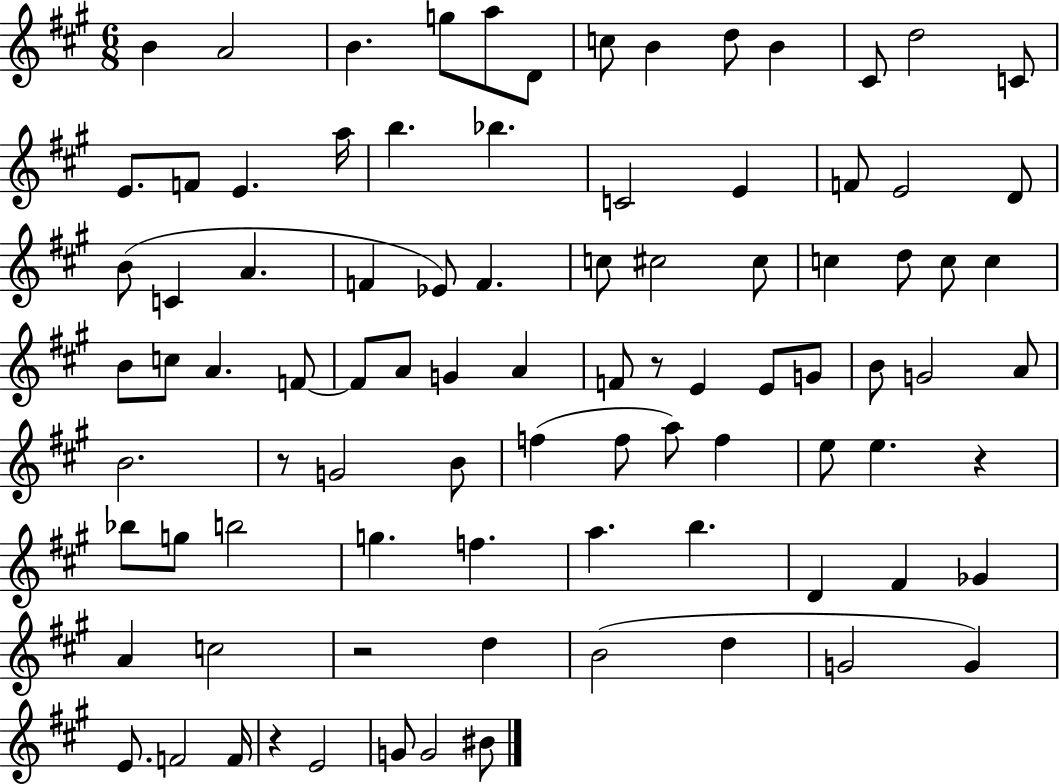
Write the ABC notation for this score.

X:1
T:
M:6/8
L:1/8
K:A
B2 A4 | B3 =g a D | =c B2 d B2 | C d4 =C |
E3/2 =F E3 a/2 | b3 _b3 | =C4 E2 | =F E4 D |
(B =C2 A3 | =F2 _E) =F3 | =c ^c4 ^c | =c2 d =c =c2 |
B =c A3 =F- | =F A =G2 A2 | =F z E2 E =G | B =G4 A |
B6 | z =G4 B | (=f2 =f a) =f2 | e e3 z2 |
_b =g =b4 | =g3 =f3 | a3 b3 | D2 F2 _G2 |
A2 =c4 | z4 d2 | (B4 d2 | =G4 =G2) |
E3/2 =F4 =F/2 | z2 E4 | =G =G4 ^B |]